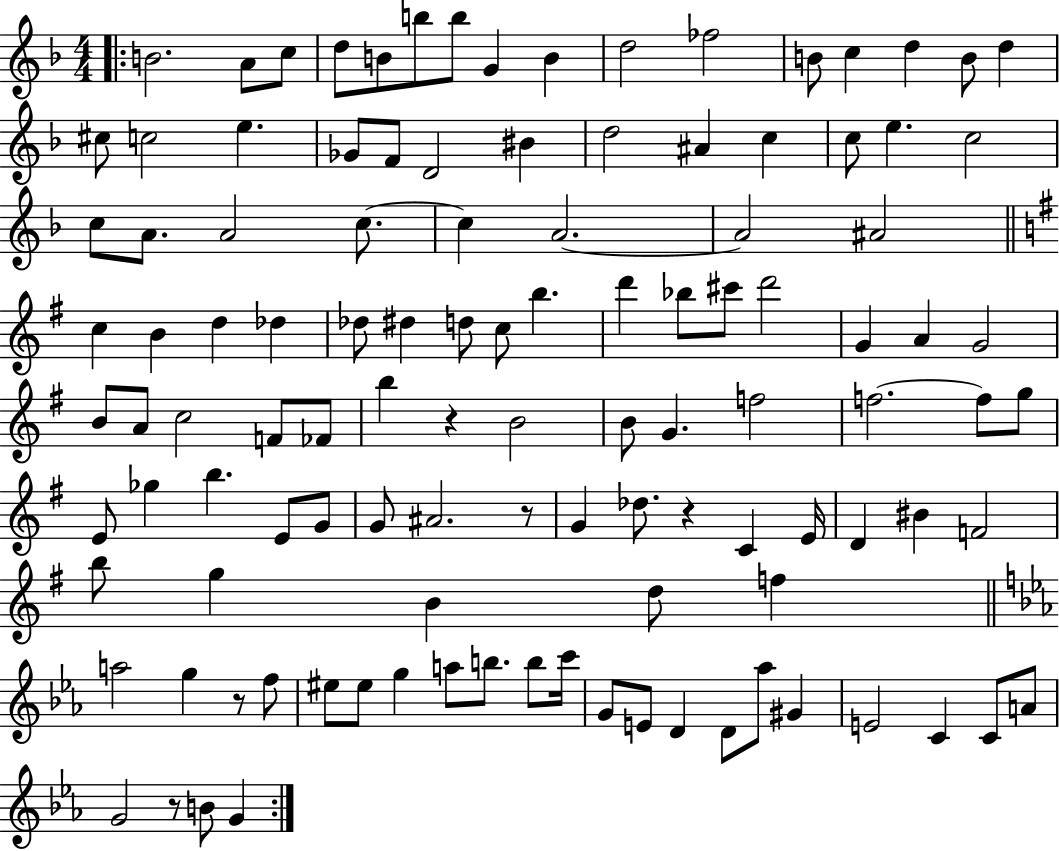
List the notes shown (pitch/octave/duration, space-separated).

B4/h. A4/e C5/e D5/e B4/e B5/e B5/e G4/q B4/q D5/h Fb5/h B4/e C5/q D5/q B4/e D5/q C#5/e C5/h E5/q. Gb4/e F4/e D4/h B#4/q D5/h A#4/q C5/q C5/e E5/q. C5/h C5/e A4/e. A4/h C5/e. C5/q A4/h. A4/h A#4/h C5/q B4/q D5/q Db5/q Db5/e D#5/q D5/e C5/e B5/q. D6/q Bb5/e C#6/e D6/h G4/q A4/q G4/h B4/e A4/e C5/h F4/e Fb4/e B5/q R/q B4/h B4/e G4/q. F5/h F5/h. F5/e G5/e E4/e Gb5/q B5/q. E4/e G4/e G4/e A#4/h. R/e G4/q Db5/e. R/q C4/q E4/s D4/q B#4/q F4/h B5/e G5/q B4/q D5/e F5/q A5/h G5/q R/e F5/e E#5/e E#5/e G5/q A5/e B5/e. B5/e C6/s G4/e E4/e D4/q D4/e Ab5/e G#4/q E4/h C4/q C4/e A4/e G4/h R/e B4/e G4/q